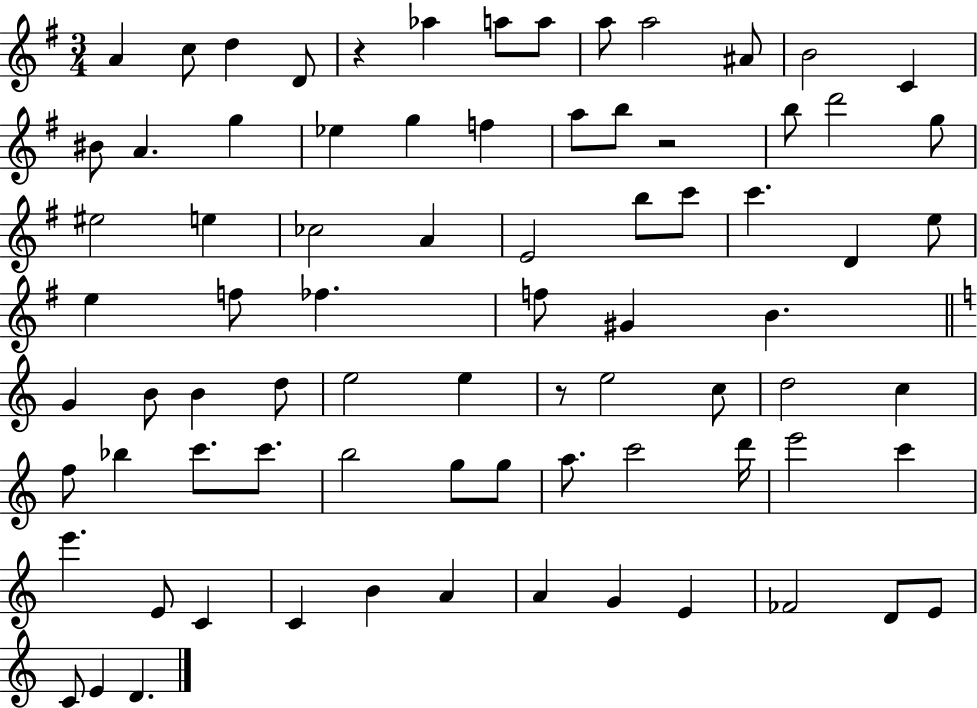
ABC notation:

X:1
T:
M:3/4
L:1/8
K:G
A2 c d2 D | z2 _a2 =a =a | a a4 ^A | B4 C2 |
^B A3 g2 | _e2 g2 =f2 | a b z4 | b d'4 g |
^e4 =e2 | _c4 A2 | E4 b c' | c'3 D2 e |
e2 =f _f3 | =f ^G2 B3 ||
K:C
G2 B B2 d | e4 e2 | z e4 c | d4 c2 |
f _b2 c'3/2 c'3/2 | b4 g g | a3/2 c'4 d'/2 | e'4 c'2 |
e'3 E C2 | C2 B2 A2 | A2 G2 E2 | _F4 D E |
C E2 D3 |]